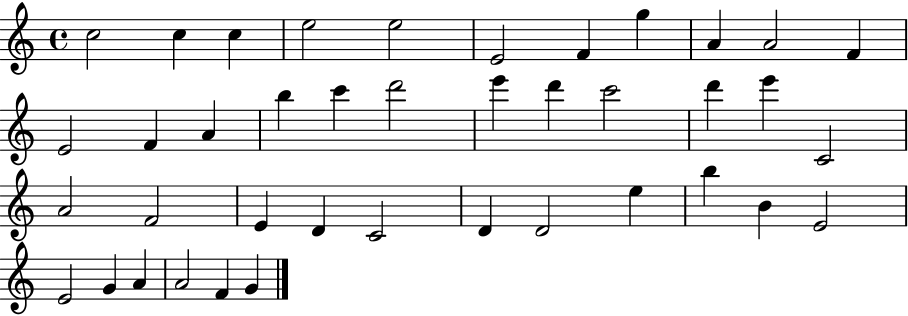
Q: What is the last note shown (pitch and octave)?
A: G4